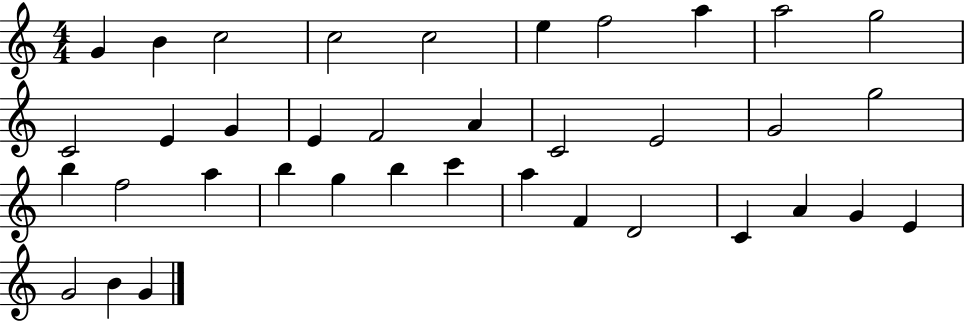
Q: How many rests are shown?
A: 0